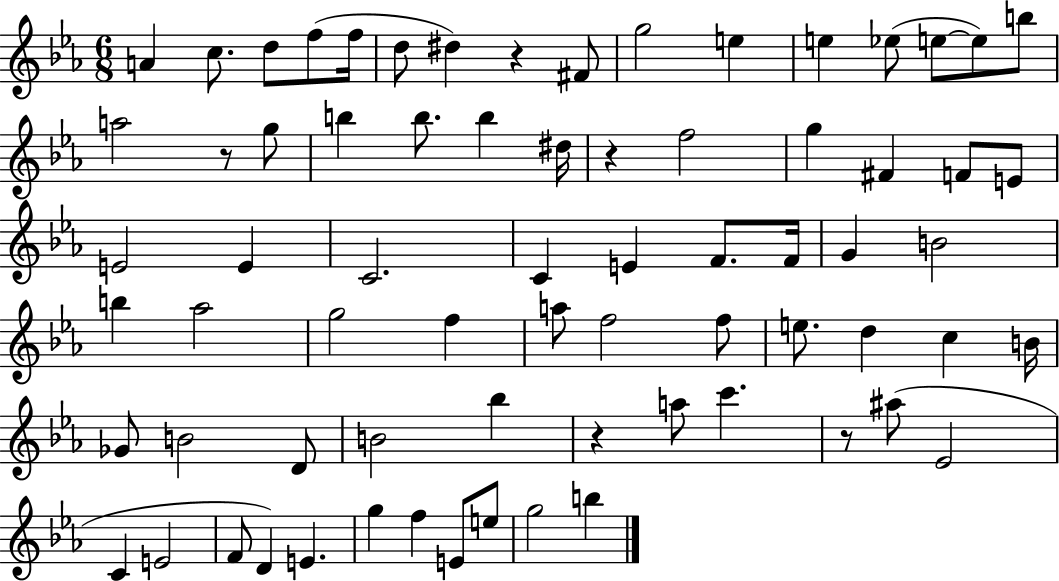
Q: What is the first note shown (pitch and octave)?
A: A4